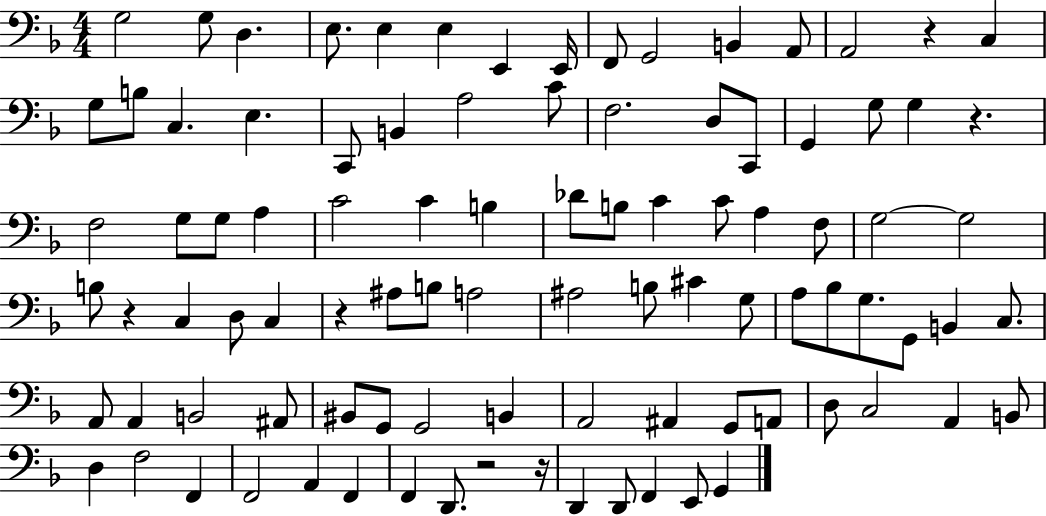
X:1
T:
M:4/4
L:1/8
K:F clef=bass
G,4 G, D,3 | E,3/2 E,2 E,2 E,,2 E,,/2 | F,, G,,4 =B,,2 A,, | A,,4 z2 C,2 |
G, =B, C,3 E,3 | C,, =B,,2 A,4 C | F,6 D, C,, | G,,2 G, G,2 z3 |
F,4 G, G, A,2 | C4 C2 =B,2 | _D =B, C2 C A,2 F, | G,4- G,4 |
=B, z2 C,2 D, C,2 | z2 ^A, =B, =A,4 | ^A,4 =B, ^C2 G, | A, B, G,3/2 G,, =B,,2 C,3/2 |
A,, A,,2 =B,,4 ^A,, | ^B,, G,, G,,4 =B,,2 | A,,4 ^A,,2 G,, =A,, | D, C,4 A,,2 =B,, |
D,2 F,4 F,,2 | F,,4 A,,2 F,,2 | F,,2 D,,3/2 z4 z/2 | D,,2 D,, F,,2 E,, G,,2 |]